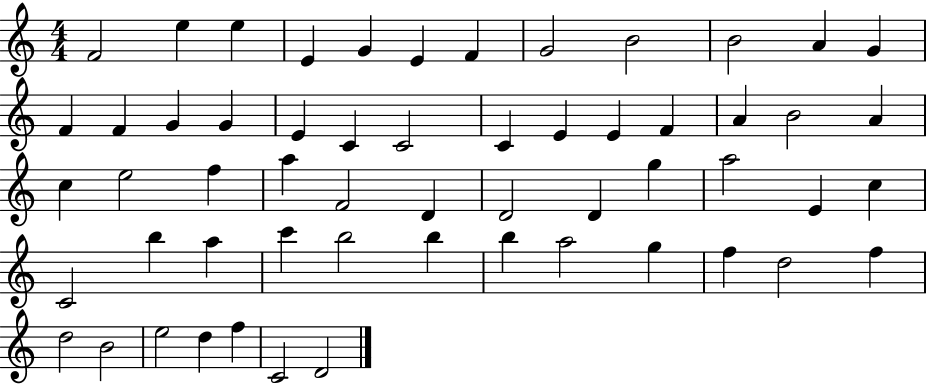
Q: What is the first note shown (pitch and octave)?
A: F4